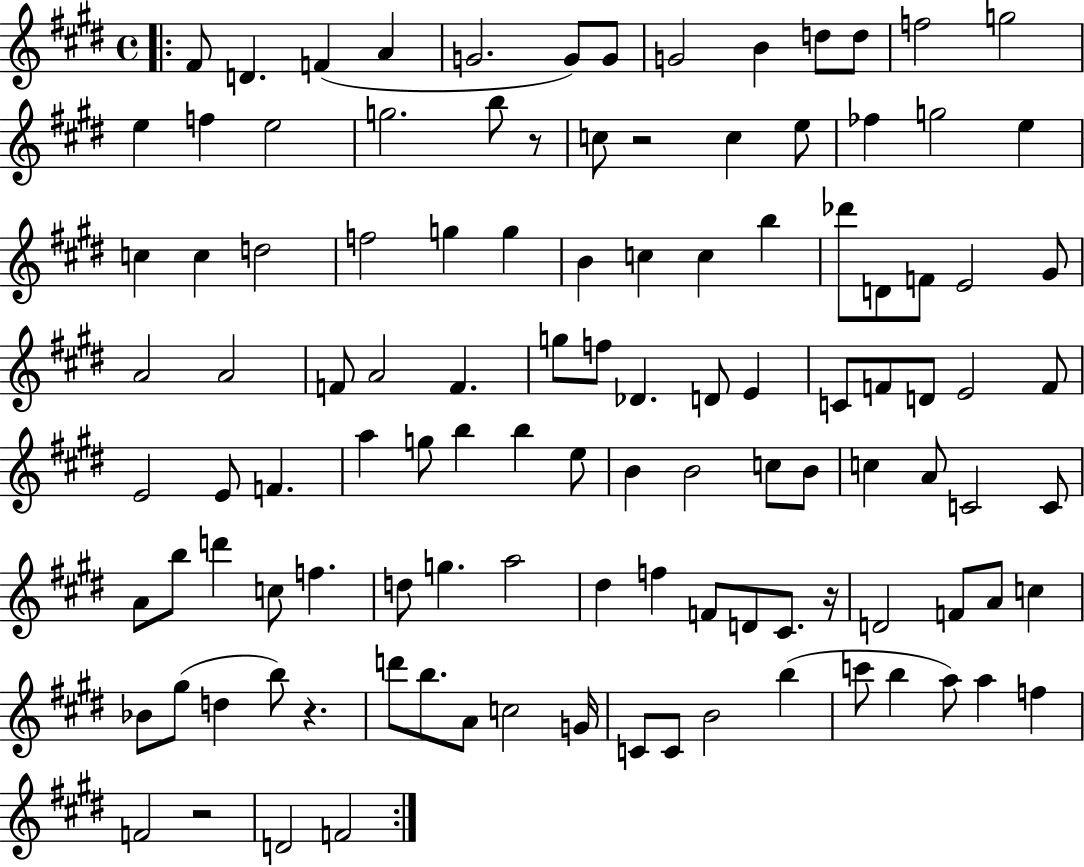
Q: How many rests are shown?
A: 5